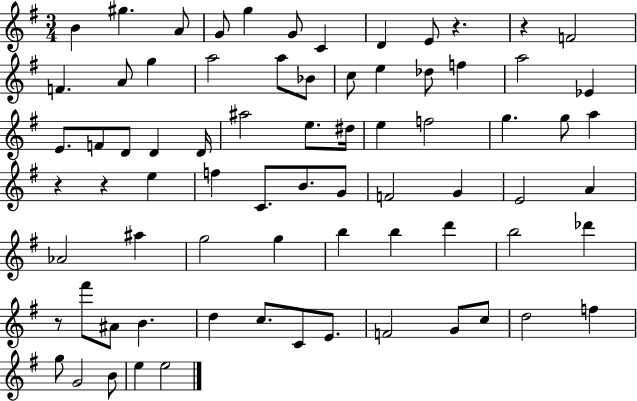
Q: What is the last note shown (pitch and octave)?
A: E5